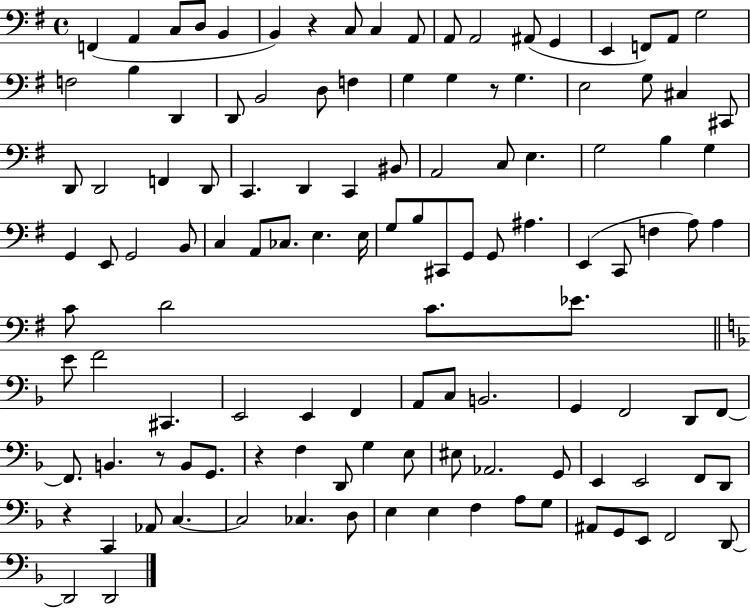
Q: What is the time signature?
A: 4/4